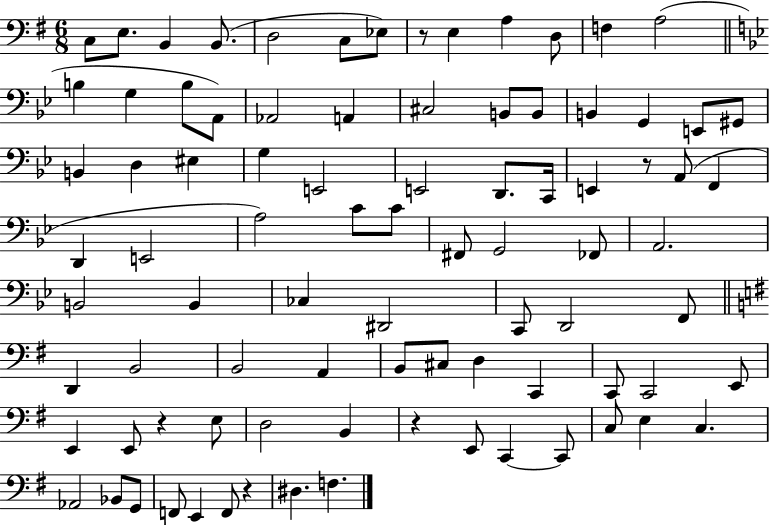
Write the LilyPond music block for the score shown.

{
  \clef bass
  \numericTimeSignature
  \time 6/8
  \key g \major
  c8 e8. b,4 b,8.( | d2 c8 ees8) | r8 e4 a4 d8 | f4 a2( | \break \bar "||" \break \key bes \major b4 g4 b8 a,8) | aes,2 a,4 | cis2 b,8 b,8 | b,4 g,4 e,8 gis,8 | \break b,4 d4 eis4 | g4 e,2 | e,2 d,8. c,16 | e,4 r8 a,8( f,4 | \break d,4 e,2 | a2) c'8 c'8 | fis,8 g,2 fes,8 | a,2. | \break b,2 b,4 | ces4 dis,2 | c,8 d,2 f,8 | \bar "||" \break \key g \major d,4 b,2 | b,2 a,4 | b,8 cis8 d4 c,4 | c,8 c,2 e,8 | \break e,4 e,8 r4 e8 | d2 b,4 | r4 e,8 c,4~ c,8 | c8 e4 c4. | \break aes,2 bes,8 g,8 | f,8 e,4 f,8 r4 | dis4. f4. | \bar "|."
}